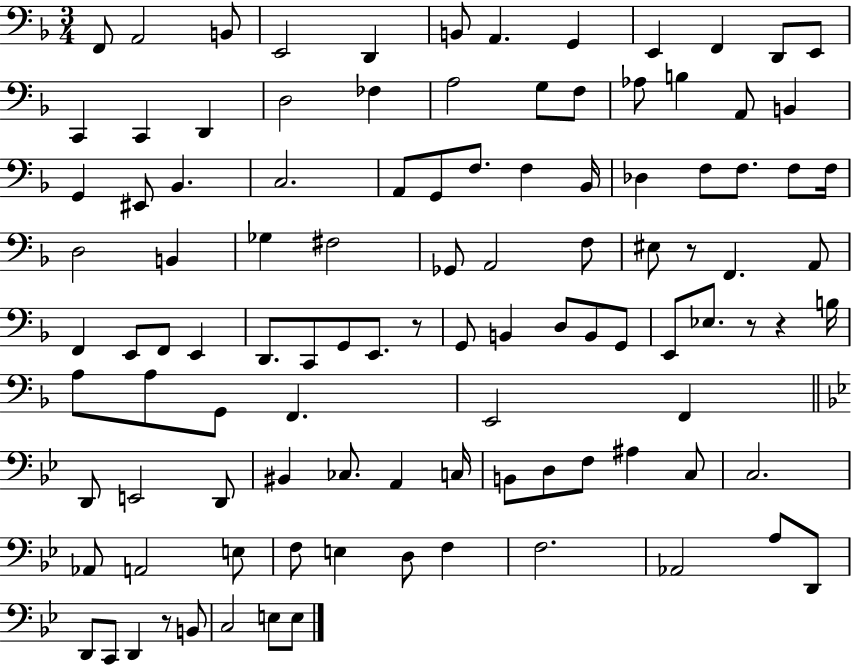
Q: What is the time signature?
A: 3/4